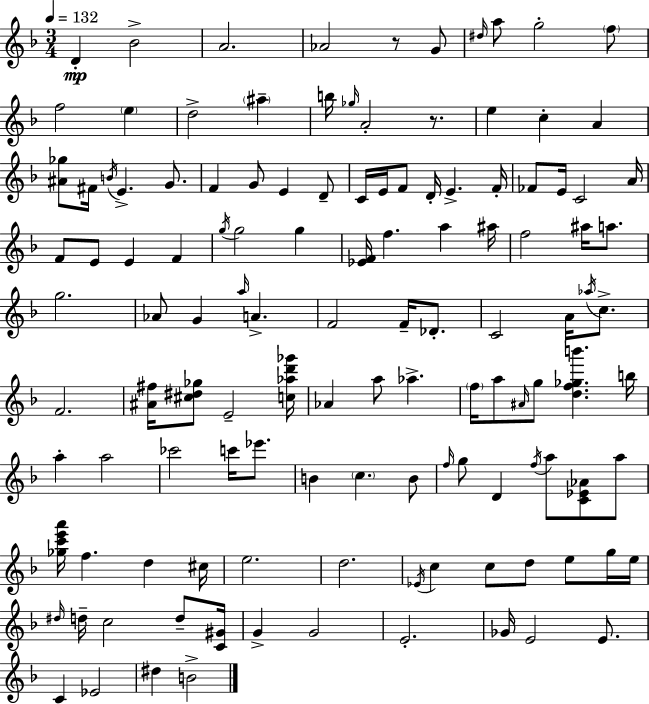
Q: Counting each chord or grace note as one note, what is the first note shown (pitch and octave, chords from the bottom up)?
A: D4